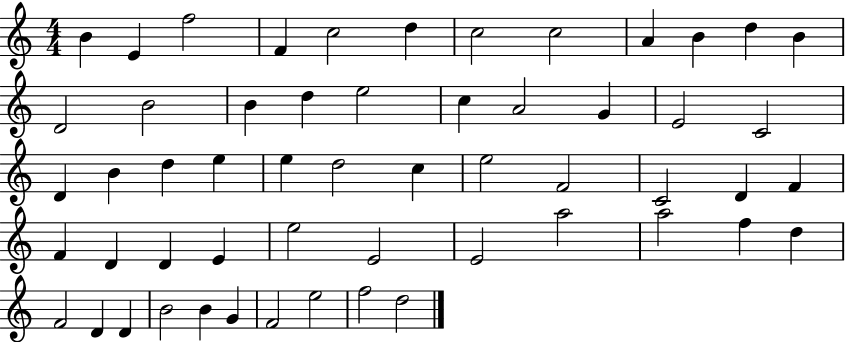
B4/q E4/q F5/h F4/q C5/h D5/q C5/h C5/h A4/q B4/q D5/q B4/q D4/h B4/h B4/q D5/q E5/h C5/q A4/h G4/q E4/h C4/h D4/q B4/q D5/q E5/q E5/q D5/h C5/q E5/h F4/h C4/h D4/q F4/q F4/q D4/q D4/q E4/q E5/h E4/h E4/h A5/h A5/h F5/q D5/q F4/h D4/q D4/q B4/h B4/q G4/q F4/h E5/h F5/h D5/h